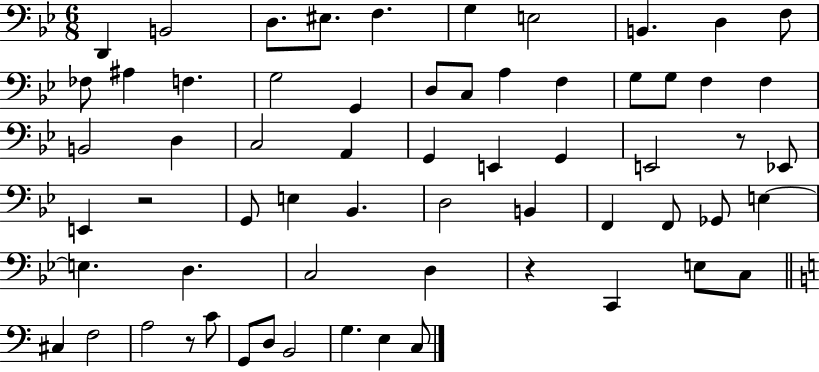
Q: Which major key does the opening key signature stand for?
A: Bb major